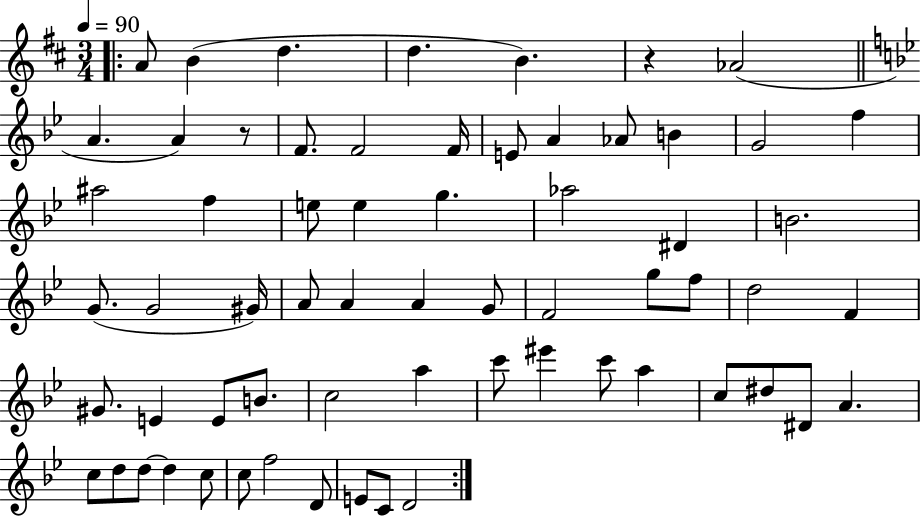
X:1
T:
M:3/4
L:1/8
Q:1/4=90
K:D
|: A (B2 d3 | d3 B3) | z2 (_A4 ||
K:Bb
A3 A2) z | F3/2 F4 F/2 | =E A2 _A =B2 | G4 f2 |
^a4 f2 | =e =e2 g3 | _a4 ^D2 | =B6 |
(G3/2 G4 ^G/2) | A A2 A2 G | F4 g f | d4 F2 |
^G3/2 =E2 =E =B3/2 | c4 a2 | c' ^e'2 c' a2 | c ^d ^D A3 |
c d d- d2 c | c f4 D | =E C D4 :|